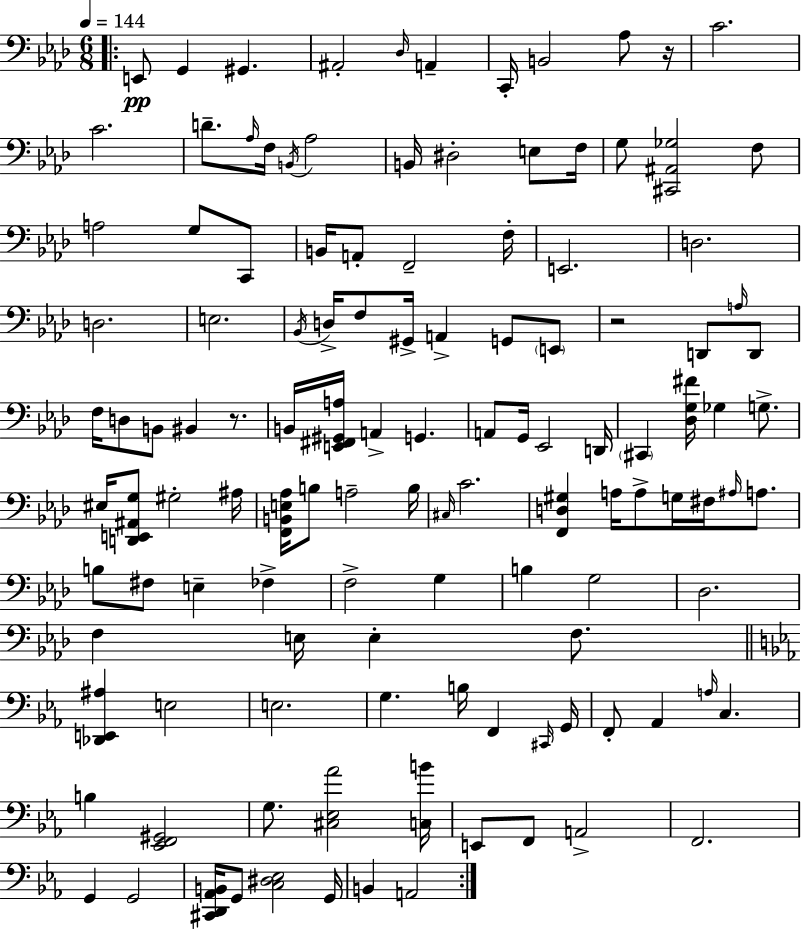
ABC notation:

X:1
T:
M:6/8
L:1/8
Q:1/4=144
K:Fm clef=bass
|: !pp!=E,, G,,2 ^G,,3 | .^A,,4 {D,/2} !tenuto!=A,,2 | .C,,/2 =B,,4 A, z/2 | C6 |
C6 | !tenuto!=D3/2 {A,/2} F,/2 {/=B,,/2} A,4 | =B,,/2 .^D,4 =E, F,/2 | G, [^C,,^A,,_G,]4 F, |
=A,4 G, C,, | =B,,/2 .=A,, !tenuto!F,,4 .F,/2 | =E,,6 | =D,6 |
=D,6 | =E,6 | {/B,,/2} !accent!=D,/2 F, !accent!^G,,/2 !accent!=A,,2 =G,, =E,, | z4 =D,, {=A,/2} =D,, |
F,/2 =D, =B,, ^B,,2 z3/2 | =B,,/2 [=E,,^F,,^G,,=A,]/2 !accent!=A,,2 =G,,3 | =A,, G,,/2 E,,4 =D,,/2 | ^C,,2 [D,G,^F]/2 _G,2 !accent!=G,3/2 |
^E,/2 [=D,,=E,,^A,,G,] .^G,4 ^A,/2 | [F,,=B,,=E,A,]/2 =B, !tenuto!=A,4 =B,/2 | {^C,/2} =C6 | [F,,=D,^G,]2 =A,/2 !accent!=A, =G,/2 ^F,/2 {^A,/2} =A,3/2 |
=B, ^F, !tenuto!=E,2 !accent!_F,2 | !accent!F,4 G,2 | =B,2 G,4 | D,6 |
F,2 =E,/2 .=E,2 F,3/2 ||
K:Eb clef=bass
[_D,,=E,,^A,]2 =E,4 | =E,6 | G,3 =B,/2 F,,2 {^C,,/2} G,,/2 | .F,, A,,2 {=A,/2} C,3 |
=B,2 [E,,F,,^G,,]4 | G,3/2 [^C,E,A]4 [=C,=B]/2 | =E,, F,, !accent!=A,,4 | F,,6 |
G,,2 G,,4 | [^C,,D,,A,,=B,,]/2 G,, [=C,^D,E,]4 G,,/2 | =B,,2 =A,,4 :|